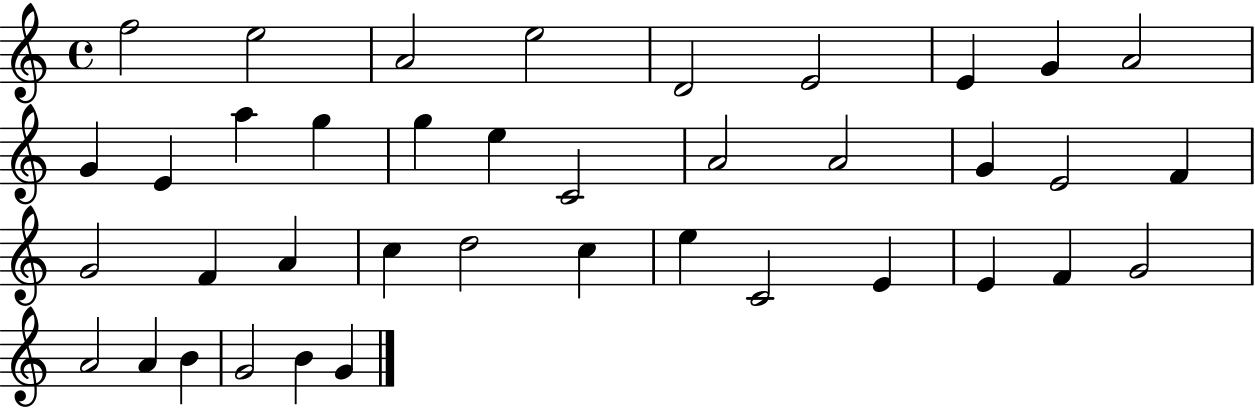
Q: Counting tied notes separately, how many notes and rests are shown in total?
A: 39